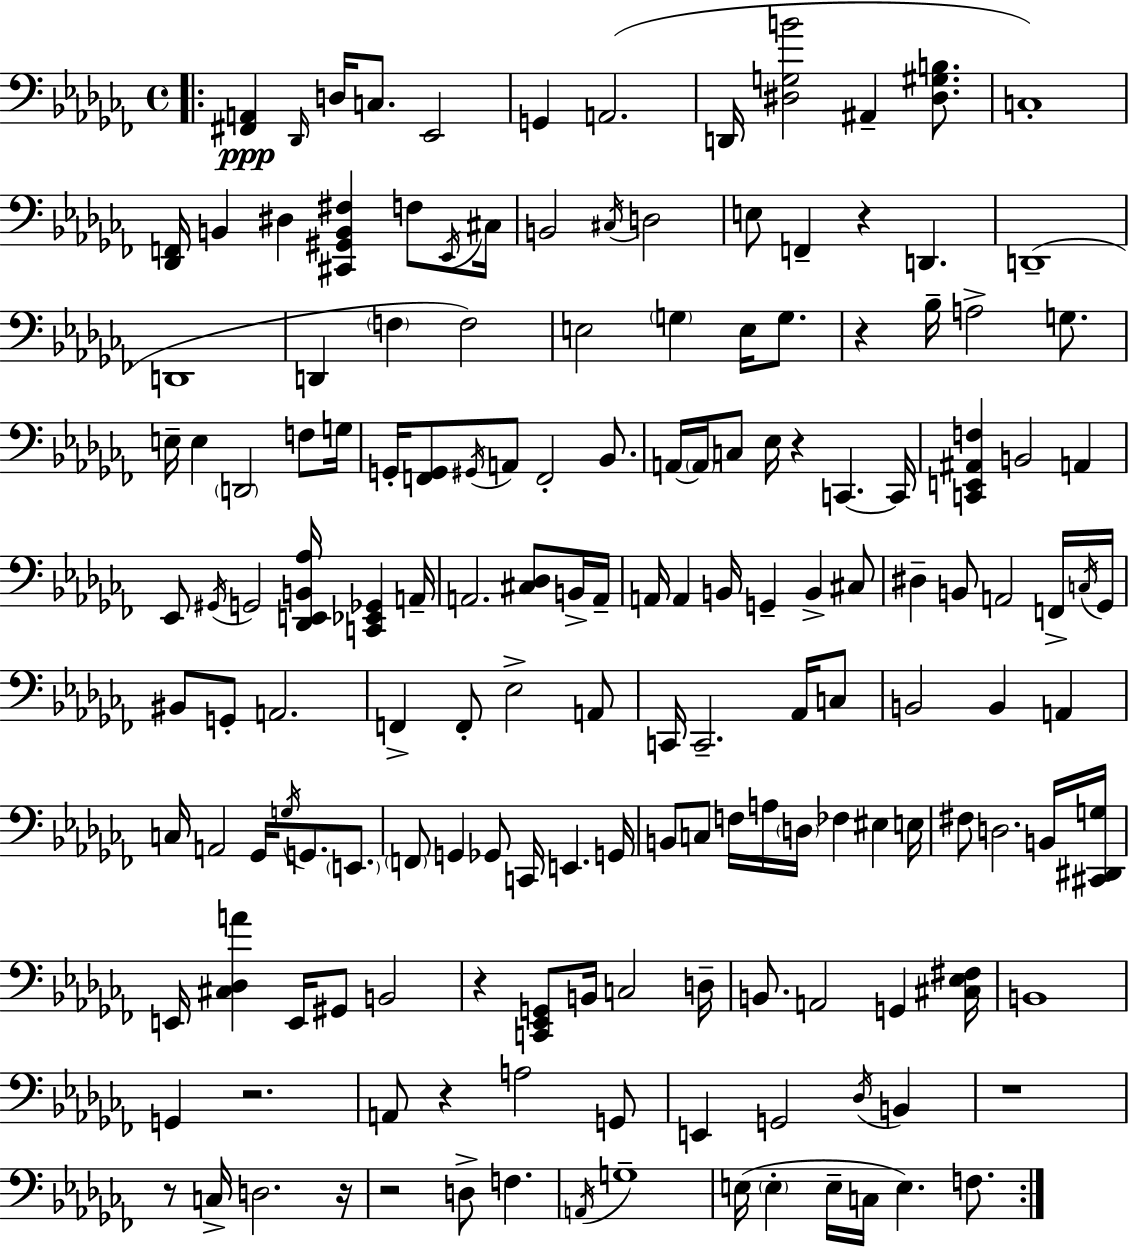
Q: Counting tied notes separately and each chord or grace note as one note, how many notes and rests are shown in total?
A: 161